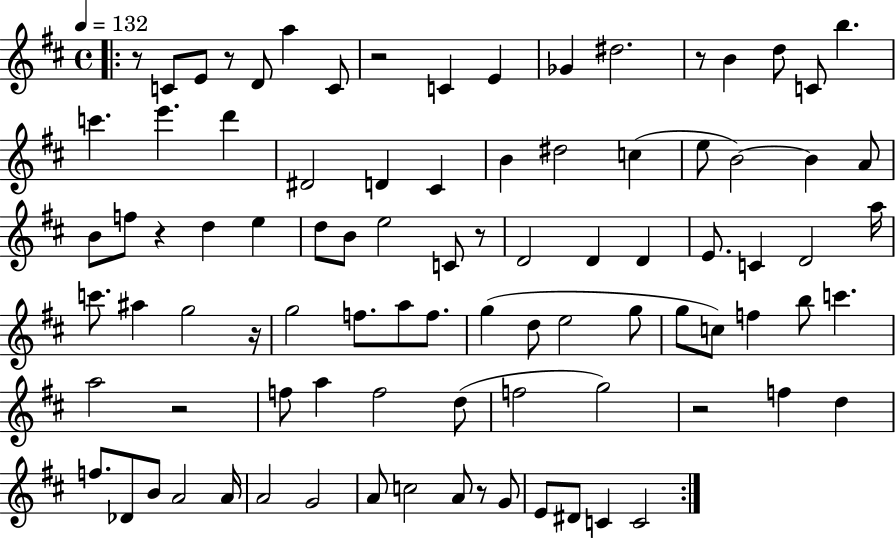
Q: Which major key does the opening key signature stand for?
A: D major